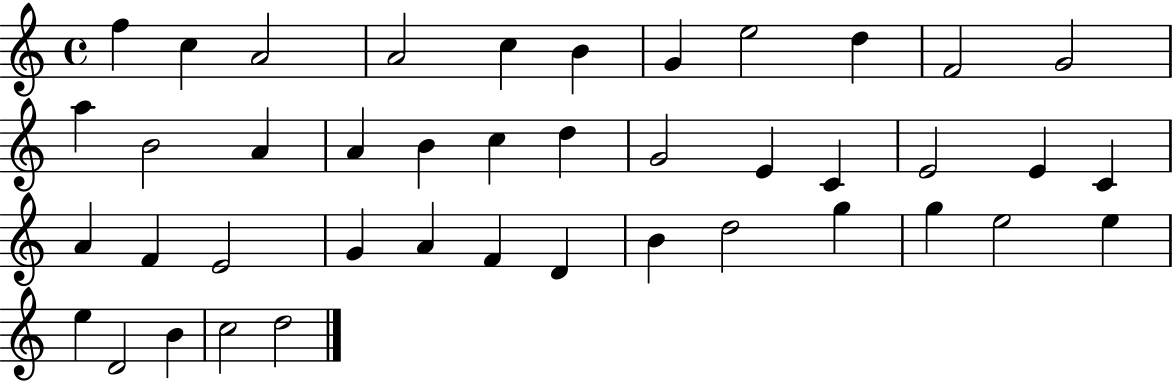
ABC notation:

X:1
T:
M:C
L:1/8
K:C
f2 c2 A4 | A4 c2 B2 | G2 e4 d2 | F4 G4 |
a2 B4 A2 | A2 B2 c2 d2 | G4 E2 C2 | E4 E2 C2 |
A2 F2 E4 | G2 A2 F2 D2 | B2 d4 g2 | g2 e4 e2 |
e2 D4 B2 | c4 d4 |]